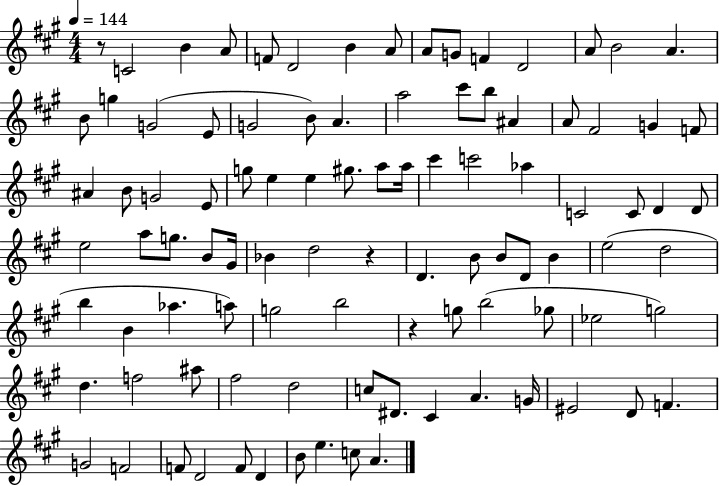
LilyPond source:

{
  \clef treble
  \numericTimeSignature
  \time 4/4
  \key a \major
  \tempo 4 = 144
  r8 c'2 b'4 a'8 | f'8 d'2 b'4 a'8 | a'8 g'8 f'4 d'2 | a'8 b'2 a'4. | \break b'8 g''4 g'2( e'8 | g'2 b'8) a'4. | a''2 cis'''8 b''8 ais'4 | a'8 fis'2 g'4 f'8 | \break ais'4 b'8 g'2 e'8 | g''8 e''4 e''4 gis''8. a''8 a''16 | cis'''4 c'''2 aes''4 | c'2 c'8 d'4 d'8 | \break e''2 a''8 g''8. b'8 gis'16 | bes'4 d''2 r4 | d'4. b'8 b'8 d'8 b'4 | e''2( d''2 | \break b''4 b'4 aes''4. a''8) | g''2 b''2 | r4 g''8 b''2( ges''8 | ees''2 g''2) | \break d''4. f''2 ais''8 | fis''2 d''2 | c''8 dis'8. cis'4 a'4. g'16 | eis'2 d'8 f'4. | \break g'2 f'2 | f'8 d'2 f'8 d'4 | b'8 e''4. c''8 a'4. | \bar "|."
}